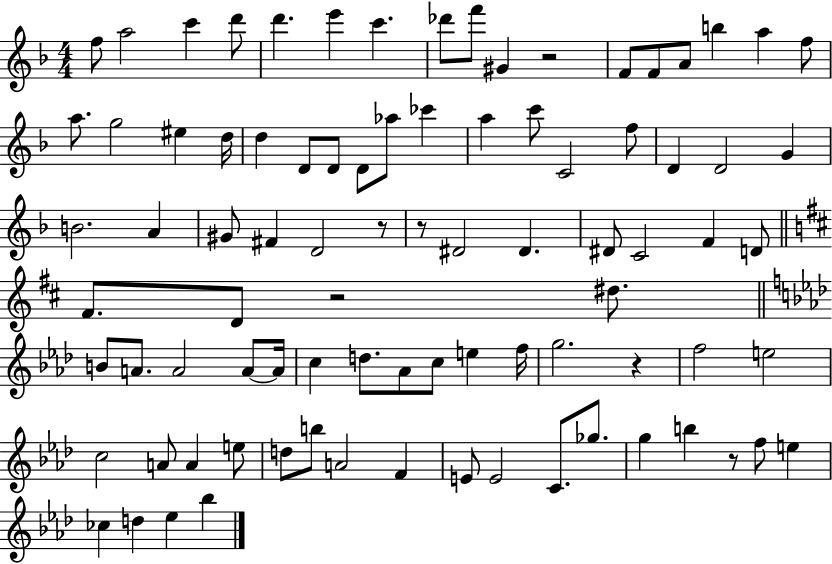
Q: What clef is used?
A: treble